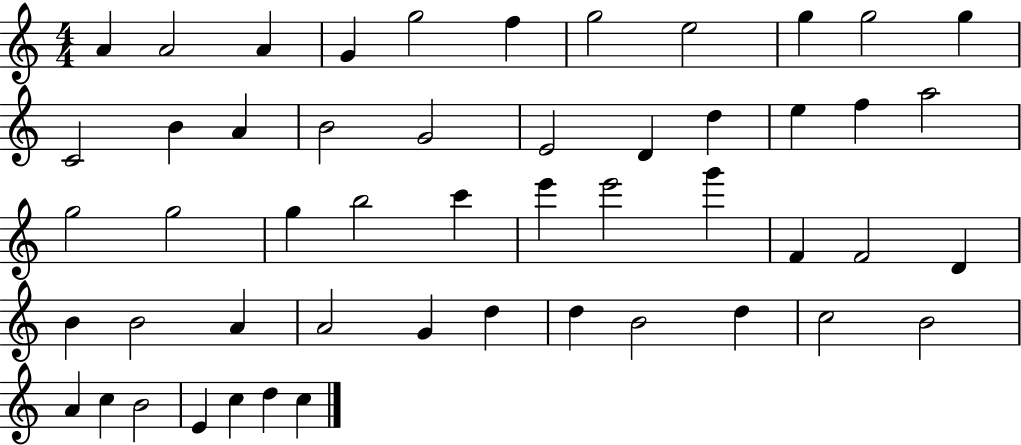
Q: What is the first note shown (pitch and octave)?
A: A4